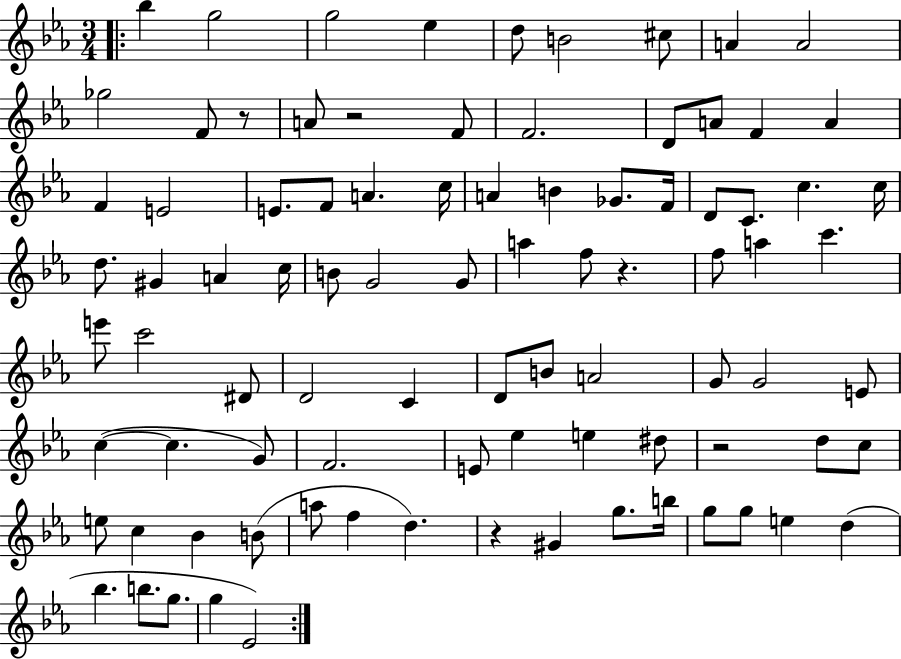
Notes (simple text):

Bb5/q G5/h G5/h Eb5/q D5/e B4/h C#5/e A4/q A4/h Gb5/h F4/e R/e A4/e R/h F4/e F4/h. D4/e A4/e F4/q A4/q F4/q E4/h E4/e. F4/e A4/q. C5/s A4/q B4/q Gb4/e. F4/s D4/e C4/e. C5/q. C5/s D5/e. G#4/q A4/q C5/s B4/e G4/h G4/e A5/q F5/e R/q. F5/e A5/q C6/q. E6/e C6/h D#4/e D4/h C4/q D4/e B4/e A4/h G4/e G4/h E4/e C5/q C5/q. G4/e F4/h. E4/e Eb5/q E5/q D#5/e R/h D5/e C5/e E5/e C5/q Bb4/q B4/e A5/e F5/q D5/q. R/q G#4/q G5/e. B5/s G5/e G5/e E5/q D5/q Bb5/q. B5/e. G5/e. G5/q Eb4/h